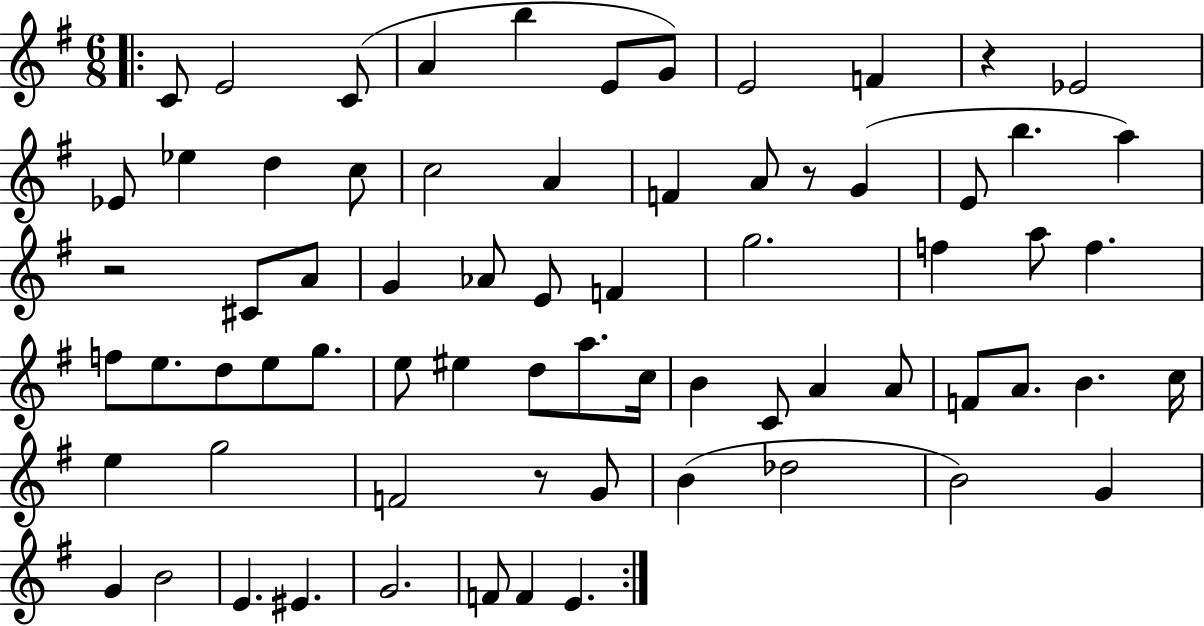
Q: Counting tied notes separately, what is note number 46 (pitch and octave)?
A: A4